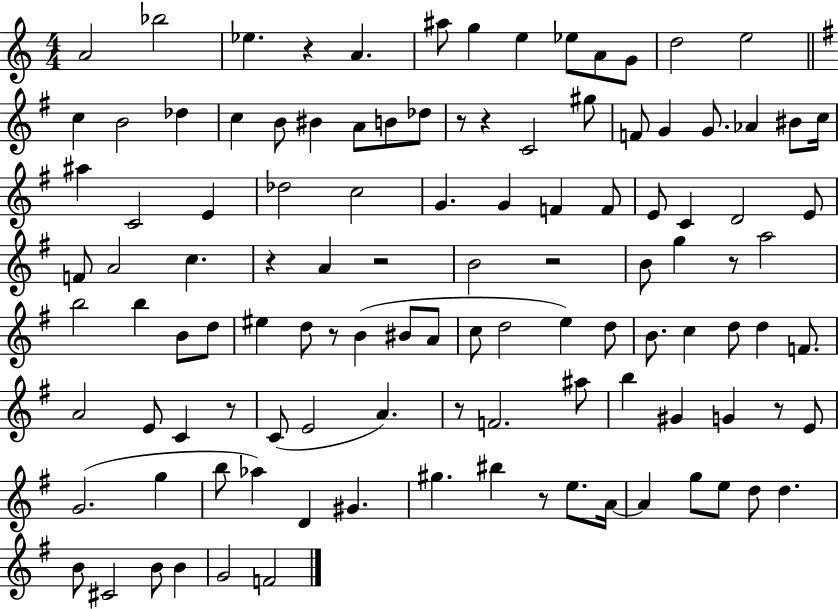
A4/h Bb5/h Eb5/q. R/q A4/q. A#5/e G5/q E5/q Eb5/e A4/e G4/e D5/h E5/h C5/q B4/h Db5/q C5/q B4/e B#4/q A4/e B4/e Db5/e R/e R/q C4/h G#5/e F4/e G4/q G4/e. Ab4/q B#4/e C5/s A#5/q C4/h E4/q Db5/h C5/h G4/q. G4/q F4/q F4/e E4/e C4/q D4/h E4/e F4/e A4/h C5/q. R/q A4/q R/h B4/h R/h B4/e G5/q R/e A5/h B5/h B5/q B4/e D5/e E#5/q D5/e R/e B4/q B#4/e A4/e C5/e D5/h E5/q D5/e B4/e. C5/q D5/e D5/q F4/e. A4/h E4/e C4/q R/e C4/e E4/h A4/q. R/e F4/h. A#5/e B5/q G#4/q G4/q R/e E4/e G4/h. G5/q B5/e Ab5/q D4/q G#4/q. G#5/q. B#5/q R/e E5/e. A4/s A4/q G5/e E5/e D5/e D5/q. B4/e C#4/h B4/e B4/q G4/h F4/h